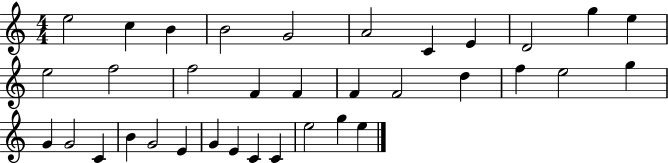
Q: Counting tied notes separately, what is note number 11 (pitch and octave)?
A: E5